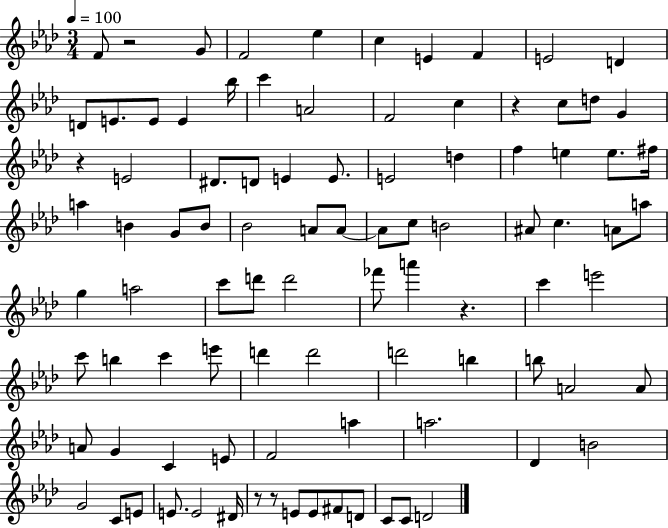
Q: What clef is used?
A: treble